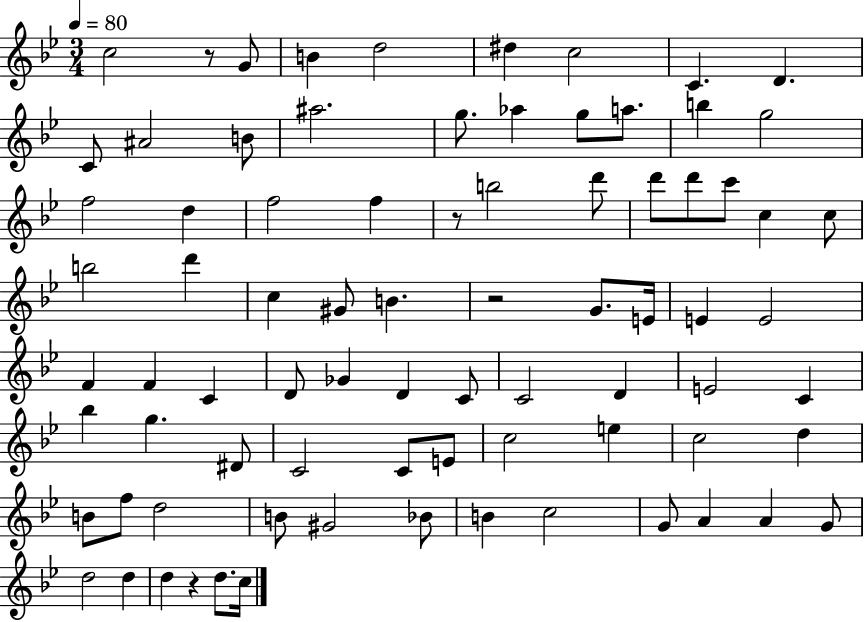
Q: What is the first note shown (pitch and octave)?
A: C5